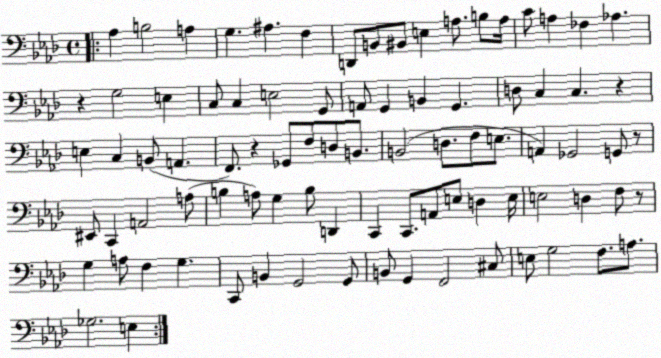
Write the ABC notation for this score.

X:1
T:
M:C
L:1/8
K:Ab clef=bass
|: A,2 =B,4 =A,2 | G,3 ^A,3 F,2 | =D,, =B,, ^B,, =E,2 =A,3/2 =B, =A,/2 | C =A,2 _F,2 _A,3 |
z2 G,4 =E,2 | C, C,2 =E,4 G,, | =A,, G,,2 =B,,2 G,,3 | =D, C,2 C,3 z2 |
=E,2 C,2 (=B,, =A,,3 | F,,3/2) z2 _G,, F, =D, =B,,3/2 | (=B,,4 =D,3/2 F, =E,3/2 | =A,,2) _G,,4 =G,, z |
^E,, C,,2 =A,,4 (=A, | =B,2 =A,) G,2 =B, =D,,2 | C,,2 C,,3/2 =A,, =E, =D,2 =E,/2 | =E,4 =D,2 F, z |
G,2 =A, F,2 G,3 | C,, =B,,2 G,,4 G,, | =B,, G,,2 F,,4 ^C, | =E, G,4 F,3/2 =A,3/2 |
_G,6 =E,2 :|